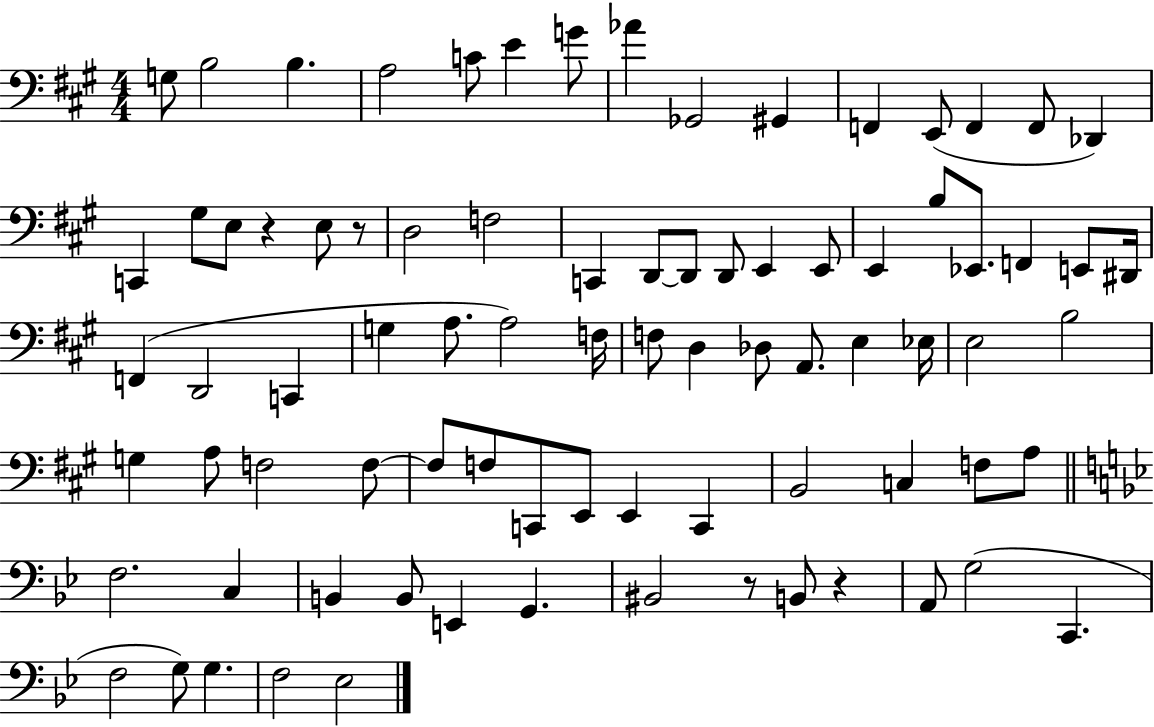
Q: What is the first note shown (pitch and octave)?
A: G3